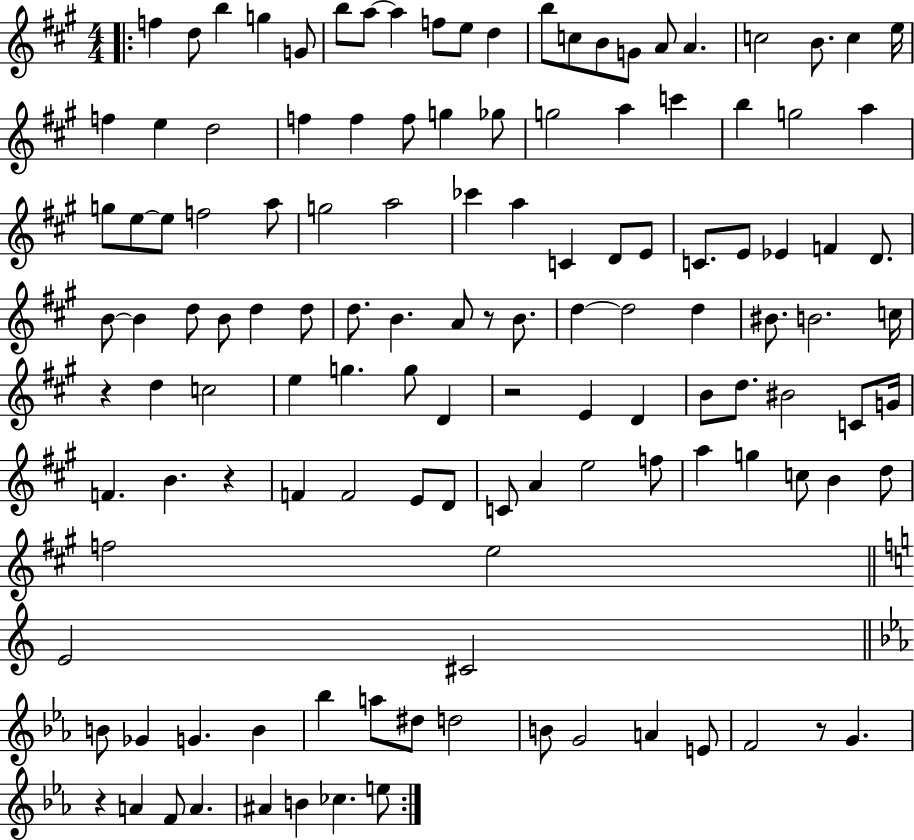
{
  \clef treble
  \numericTimeSignature
  \time 4/4
  \key a \major
  \repeat volta 2 { \bar ".|:" f''4 d''8 b''4 g''4 g'8 | b''8 a''8~ a''4 f''8 e''8 d''4 | b''8 c''8 b'8 g'8 a'8 a'4. | c''2 b'8. c''4 e''16 | \break f''4 e''4 d''2 | f''4 f''4 f''8 g''4 ges''8 | g''2 a''4 c'''4 | b''4 g''2 a''4 | \break g''8 e''8~ e''8 f''2 a''8 | g''2 a''2 | ces'''4 a''4 c'4 d'8 e'8 | c'8. e'8 ees'4 f'4 d'8. | \break b'8~ b'4 d''8 b'8 d''4 d''8 | d''8. b'4. a'8 r8 b'8. | d''4~ d''2 d''4 | bis'8. b'2. c''16 | \break r4 d''4 c''2 | e''4 g''4. g''8 d'4 | r2 e'4 d'4 | b'8 d''8. bis'2 c'8 g'16 | \break f'4. b'4. r4 | f'4 f'2 e'8 d'8 | c'8 a'4 e''2 f''8 | a''4 g''4 c''8 b'4 d''8 | \break f''2 e''2 | \bar "||" \break \key a \minor e'2 cis'2 | \bar "||" \break \key ees \major b'8 ges'4 g'4. b'4 | bes''4 a''8 dis''8 d''2 | b'8 g'2 a'4 e'8 | f'2 r8 g'4. | \break r4 a'4 f'8 a'4. | ais'4 b'4 ces''4. e''8 | }
}